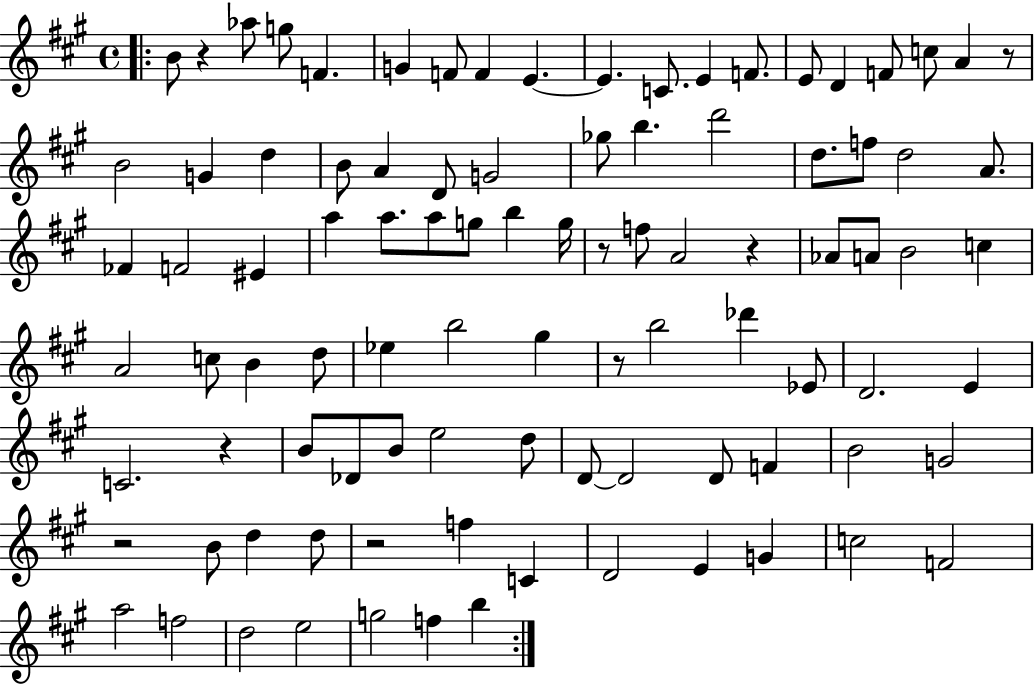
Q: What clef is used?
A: treble